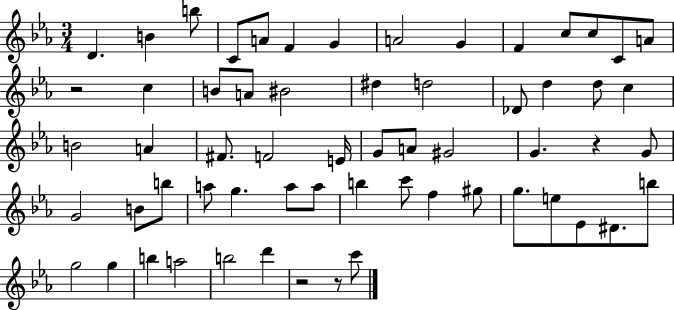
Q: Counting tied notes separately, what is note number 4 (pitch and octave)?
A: C4